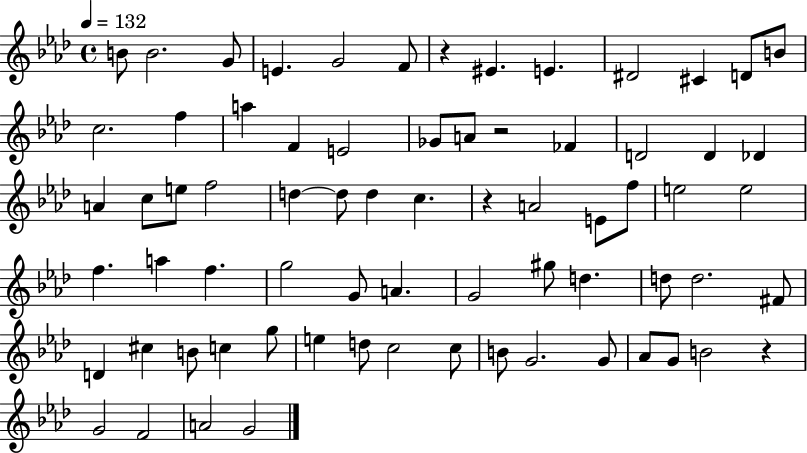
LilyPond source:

{
  \clef treble
  \time 4/4
  \defaultTimeSignature
  \key aes \major
  \tempo 4 = 132
  b'8 b'2. g'8 | e'4. g'2 f'8 | r4 eis'4. e'4. | dis'2 cis'4 d'8 b'8 | \break c''2. f''4 | a''4 f'4 e'2 | ges'8 a'8 r2 fes'4 | d'2 d'4 des'4 | \break a'4 c''8 e''8 f''2 | d''4~ d''8 d''4 c''4. | r4 a'2 e'8 f''8 | e''2 e''2 | \break f''4. a''4 f''4. | g''2 g'8 a'4. | g'2 gis''8 d''4. | d''8 d''2. fis'8 | \break d'4 cis''4 b'8 c''4 g''8 | e''4 d''8 c''2 c''8 | b'8 g'2. g'8 | aes'8 g'8 b'2 r4 | \break g'2 f'2 | a'2 g'2 | \bar "|."
}